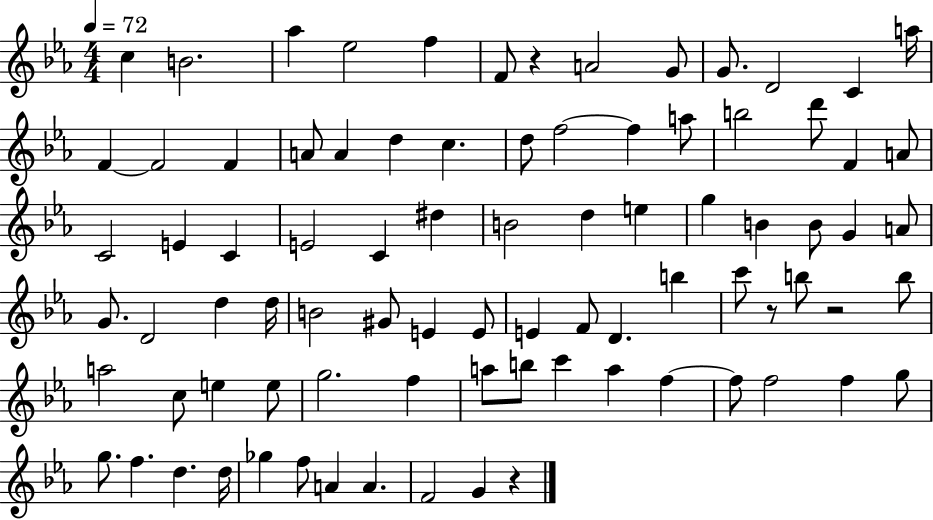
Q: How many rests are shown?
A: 4